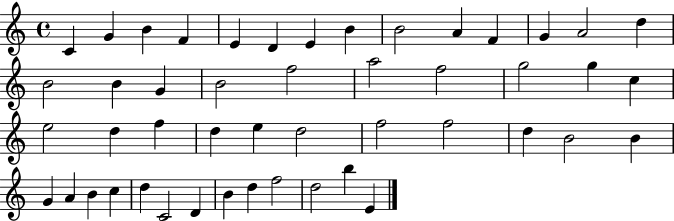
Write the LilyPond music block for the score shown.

{
  \clef treble
  \time 4/4
  \defaultTimeSignature
  \key c \major
  c'4 g'4 b'4 f'4 | e'4 d'4 e'4 b'4 | b'2 a'4 f'4 | g'4 a'2 d''4 | \break b'2 b'4 g'4 | b'2 f''2 | a''2 f''2 | g''2 g''4 c''4 | \break e''2 d''4 f''4 | d''4 e''4 d''2 | f''2 f''2 | d''4 b'2 b'4 | \break g'4 a'4 b'4 c''4 | d''4 c'2 d'4 | b'4 d''4 f''2 | d''2 b''4 e'4 | \break \bar "|."
}